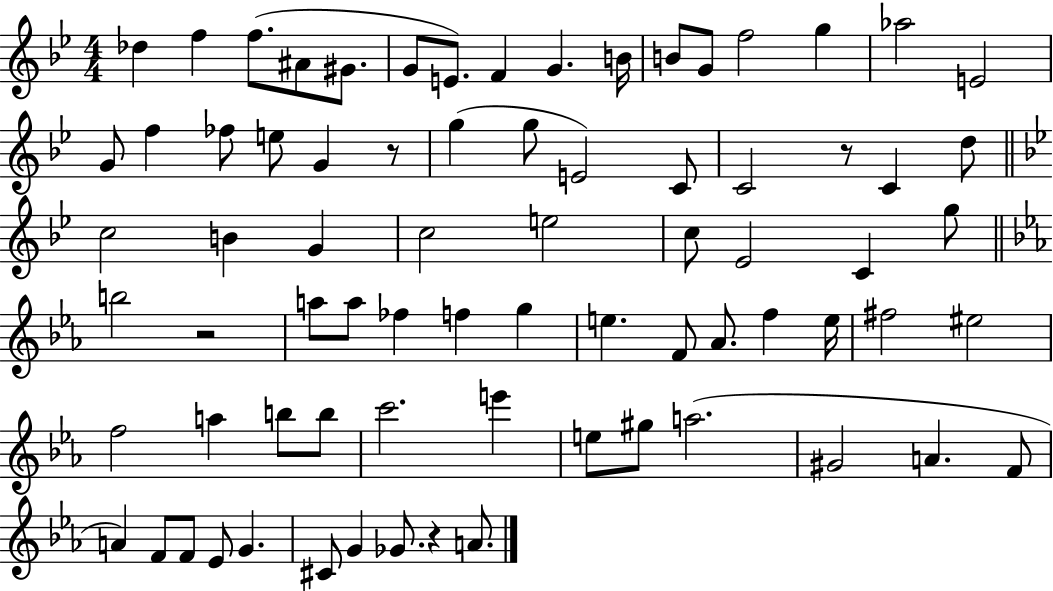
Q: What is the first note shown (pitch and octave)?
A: Db5